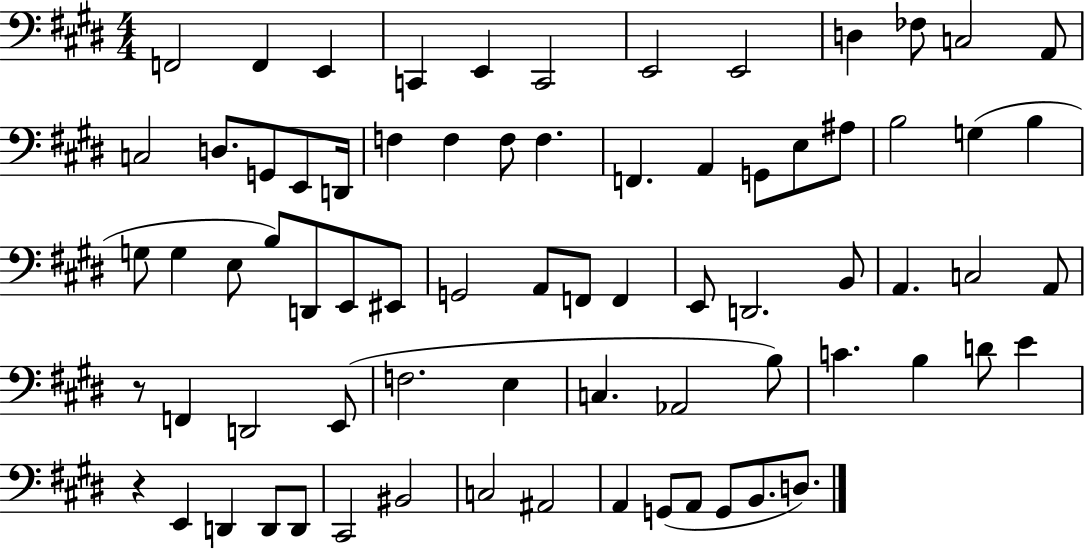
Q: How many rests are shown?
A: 2